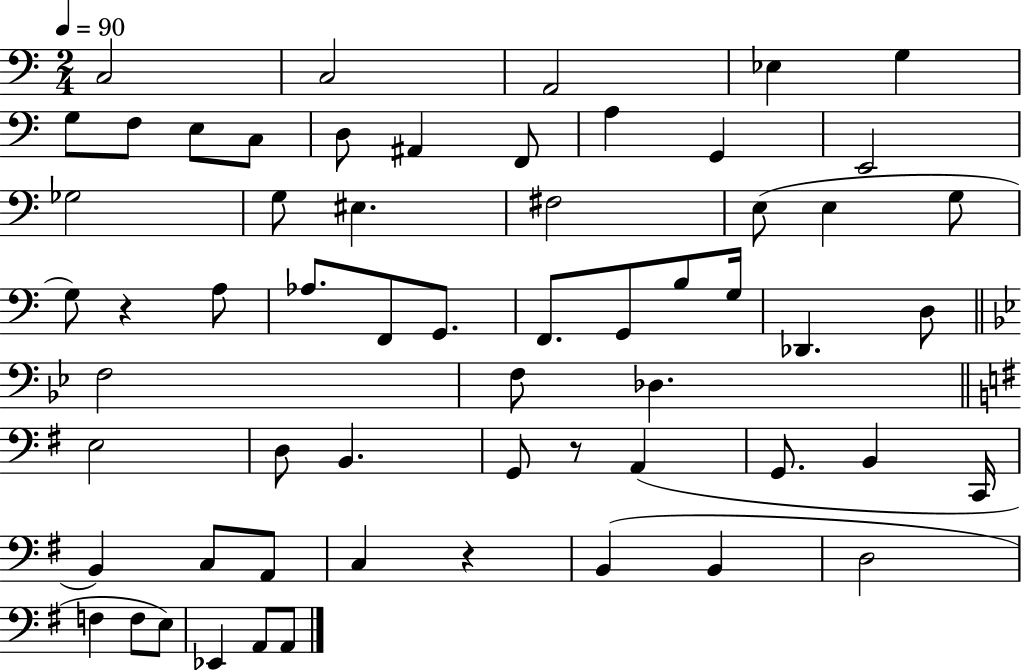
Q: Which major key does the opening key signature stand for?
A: C major